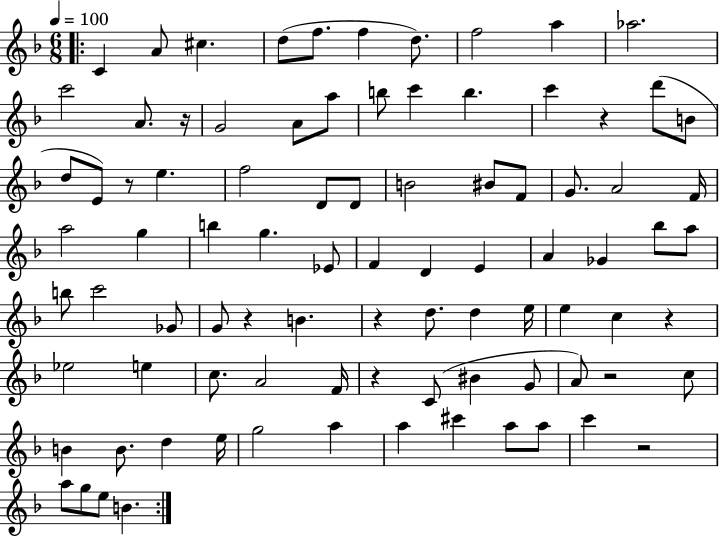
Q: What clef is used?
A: treble